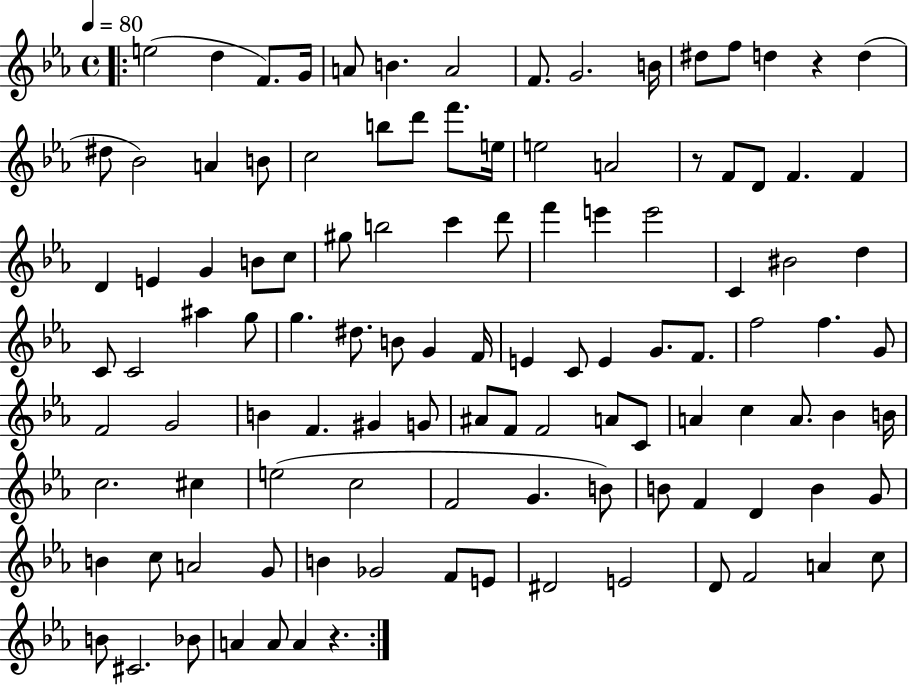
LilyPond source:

{
  \clef treble
  \time 4/4
  \defaultTimeSignature
  \key ees \major
  \tempo 4 = 80
  \repeat volta 2 { \bar ".|:" e''2( d''4 f'8.) g'16 | a'8 b'4. a'2 | f'8. g'2. b'16 | dis''8 f''8 d''4 r4 d''4( | \break dis''8 bes'2) a'4 b'8 | c''2 b''8 d'''8 f'''8. e''16 | e''2 a'2 | r8 f'8 d'8 f'4. f'4 | \break d'4 e'4 g'4 b'8 c''8 | gis''8 b''2 c'''4 d'''8 | f'''4 e'''4 e'''2 | c'4 bis'2 d''4 | \break c'8 c'2 ais''4 g''8 | g''4. dis''8. b'8 g'4 f'16 | e'4 c'8 e'4 g'8. f'8. | f''2 f''4. g'8 | \break f'2 g'2 | b'4 f'4. gis'4 g'8 | ais'8 f'8 f'2 a'8 c'8 | a'4 c''4 a'8. bes'4 b'16 | \break c''2. cis''4 | e''2( c''2 | f'2 g'4. b'8) | b'8 f'4 d'4 b'4 g'8 | \break b'4 c''8 a'2 g'8 | b'4 ges'2 f'8 e'8 | dis'2 e'2 | d'8 f'2 a'4 c''8 | \break b'8 cis'2. bes'8 | a'4 a'8 a'4 r4. | }
}